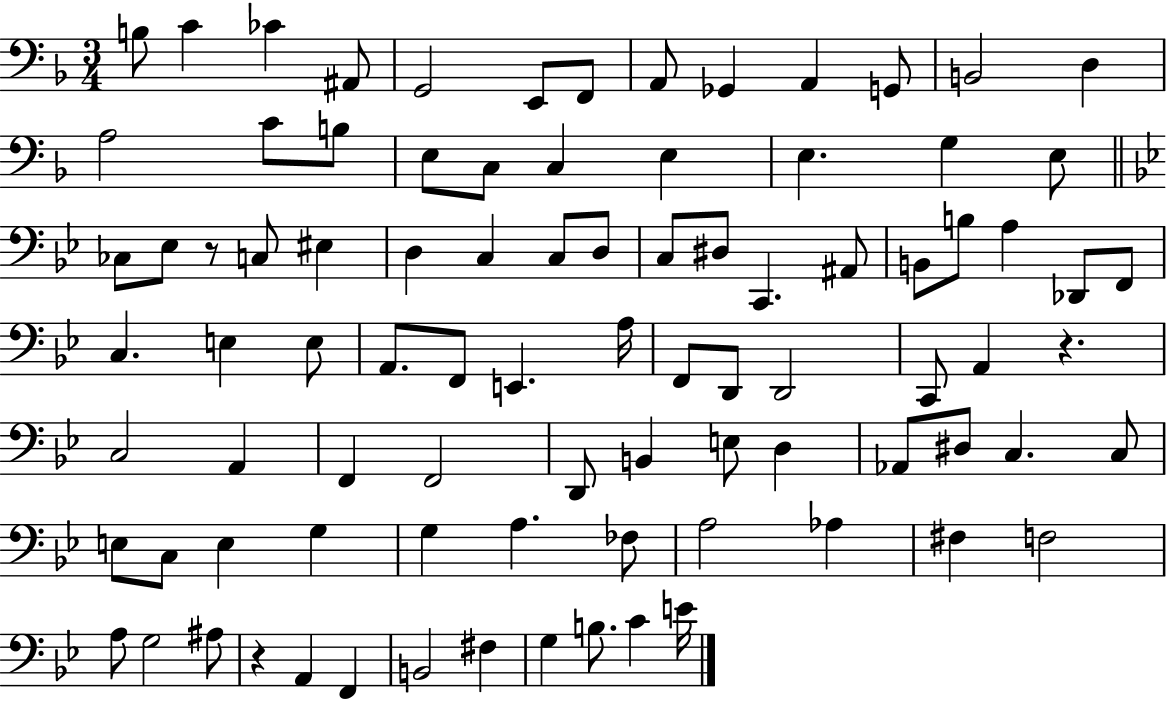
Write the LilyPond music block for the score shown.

{
  \clef bass
  \numericTimeSignature
  \time 3/4
  \key f \major
  b8 c'4 ces'4 ais,8 | g,2 e,8 f,8 | a,8 ges,4 a,4 g,8 | b,2 d4 | \break a2 c'8 b8 | e8 c8 c4 e4 | e4. g4 e8 | \bar "||" \break \key bes \major ces8 ees8 r8 c8 eis4 | d4 c4 c8 d8 | c8 dis8 c,4. ais,8 | b,8 b8 a4 des,8 f,8 | \break c4. e4 e8 | a,8. f,8 e,4. a16 | f,8 d,8 d,2 | c,8 a,4 r4. | \break c2 a,4 | f,4 f,2 | d,8 b,4 e8 d4 | aes,8 dis8 c4. c8 | \break e8 c8 e4 g4 | g4 a4. fes8 | a2 aes4 | fis4 f2 | \break a8 g2 ais8 | r4 a,4 f,4 | b,2 fis4 | g4 b8. c'4 e'16 | \break \bar "|."
}